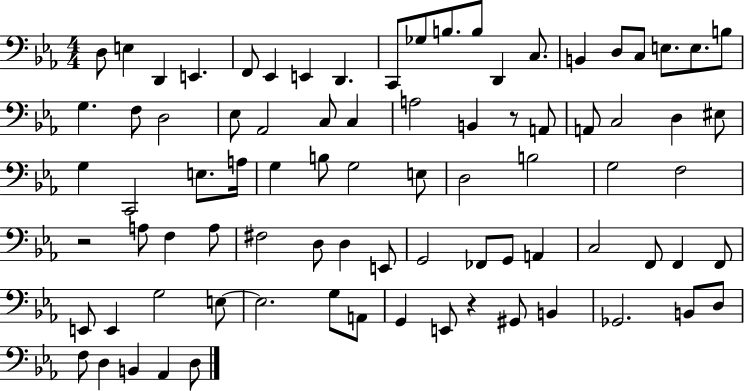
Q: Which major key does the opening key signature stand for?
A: Eb major